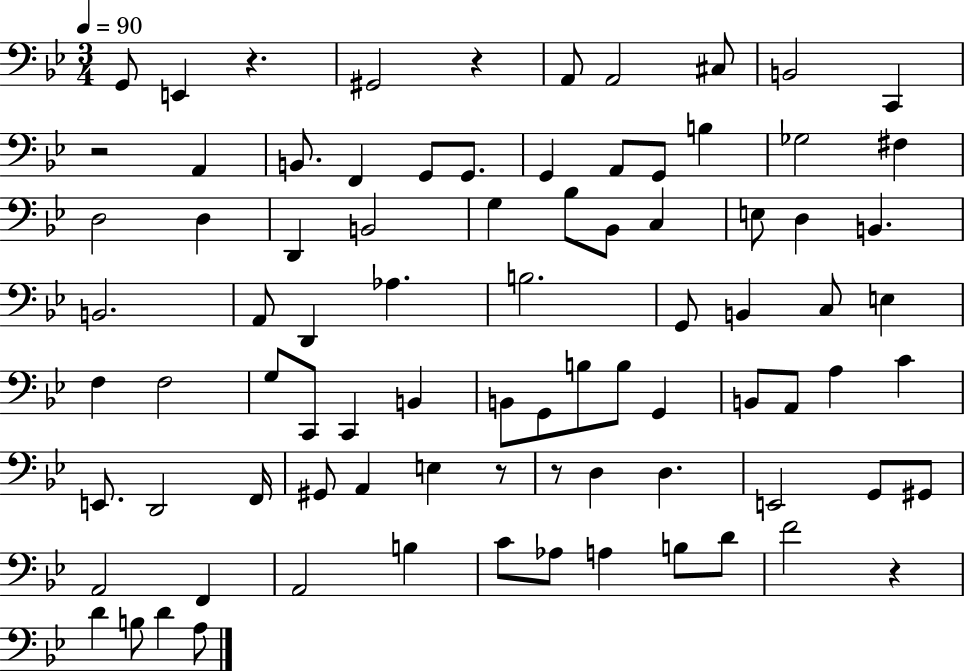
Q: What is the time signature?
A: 3/4